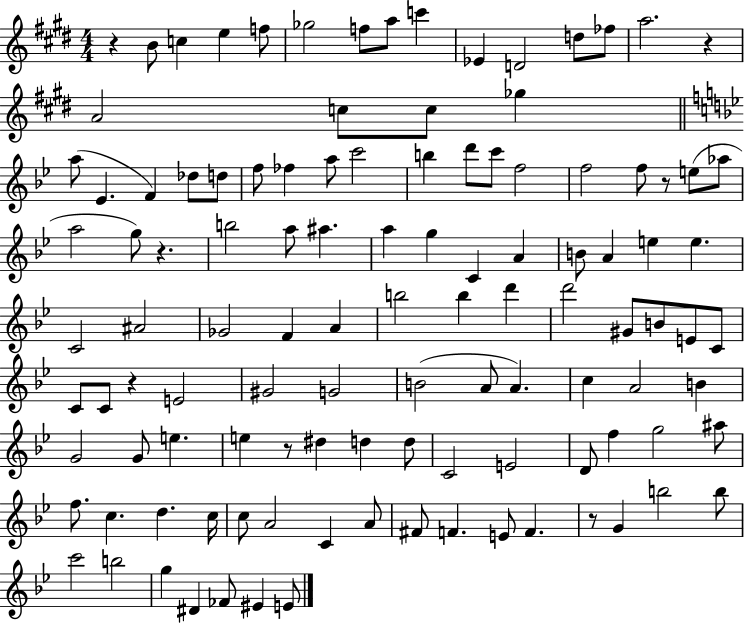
{
  \clef treble
  \numericTimeSignature
  \time 4/4
  \key e \major
  r4 b'8 c''4 e''4 f''8 | ges''2 f''8 a''8 c'''4 | ees'4 d'2 d''8 fes''8 | a''2. r4 | \break a'2 c''8 c''8 ges''4 | \bar "||" \break \key bes \major a''8( ees'4. f'4) des''8 d''8 | f''8 fes''4 a''8 c'''2 | b''4 d'''8 c'''8 f''2 | f''2 f''8 r8 e''8( aes''8 | \break a''2 g''8) r4. | b''2 a''8 ais''4. | a''4 g''4 c'4 a'4 | b'8 a'4 e''4 e''4. | \break c'2 ais'2 | ges'2 f'4 a'4 | b''2 b''4 d'''4 | d'''2 gis'8 b'8 e'8 c'8 | \break c'8 c'8 r4 e'2 | gis'2 g'2 | b'2( a'8 a'4.) | c''4 a'2 b'4 | \break g'2 g'8 e''4. | e''4 r8 dis''4 d''4 d''8 | c'2 e'2 | d'8 f''4 g''2 ais''8 | \break f''8. c''4. d''4. c''16 | c''8 a'2 c'4 a'8 | fis'8 f'4. e'8 f'4. | r8 g'4 b''2 b''8 | \break c'''2 b''2 | g''4 dis'4 fes'8 eis'4 e'8 | \bar "|."
}